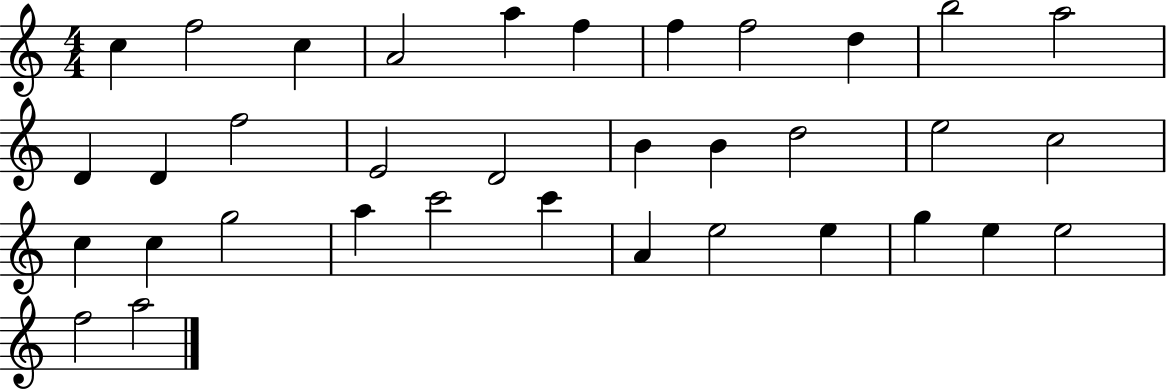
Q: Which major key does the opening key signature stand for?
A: C major